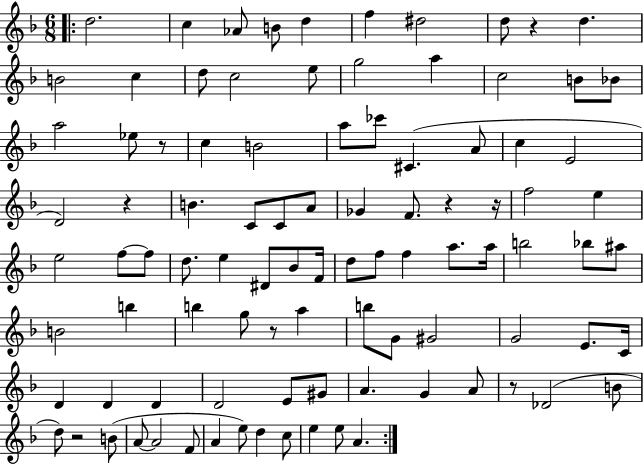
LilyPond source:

{
  \clef treble
  \numericTimeSignature
  \time 6/8
  \key f \major
  \repeat volta 2 { \bar ".|:" d''2. | c''4 aes'8 b'8 d''4 | f''4 dis''2 | d''8 r4 d''4. | \break b'2 c''4 | d''8 c''2 e''8 | g''2 a''4 | c''2 b'8 bes'8 | \break a''2 ees''8 r8 | c''4 b'2 | a''8 ces'''8 cis'4.( a'8 | c''4 e'2 | \break d'2) r4 | b'4. c'8 c'8 a'8 | ges'4 f'8. r4 r16 | f''2 e''4 | \break e''2 f''8~ f''8 | d''8. e''4 dis'8 bes'8 f'16 | d''8 f''8 f''4 a''8. a''16 | b''2 bes''8 ais''8 | \break b'2 b''4 | b''4 g''8 r8 a''4 | b''8 g'8 gis'2 | g'2 e'8. c'16 | \break d'4 d'4 d'4 | d'2 e'8 gis'8 | a'4. g'4 a'8 | r8 des'2( b'8 | \break d''8) r2 b'8( | a'8~ a'2 f'8 | a'4 e''8) d''4 c''8 | e''4 e''8 a'4. | \break }
}